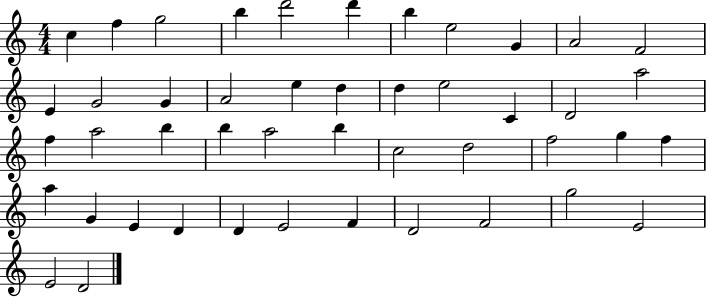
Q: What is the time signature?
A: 4/4